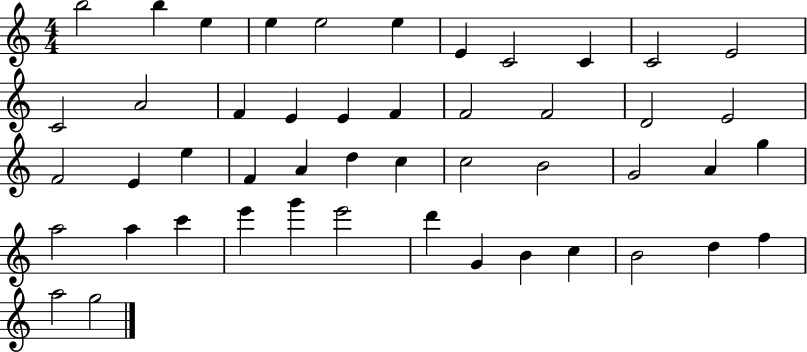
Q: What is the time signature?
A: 4/4